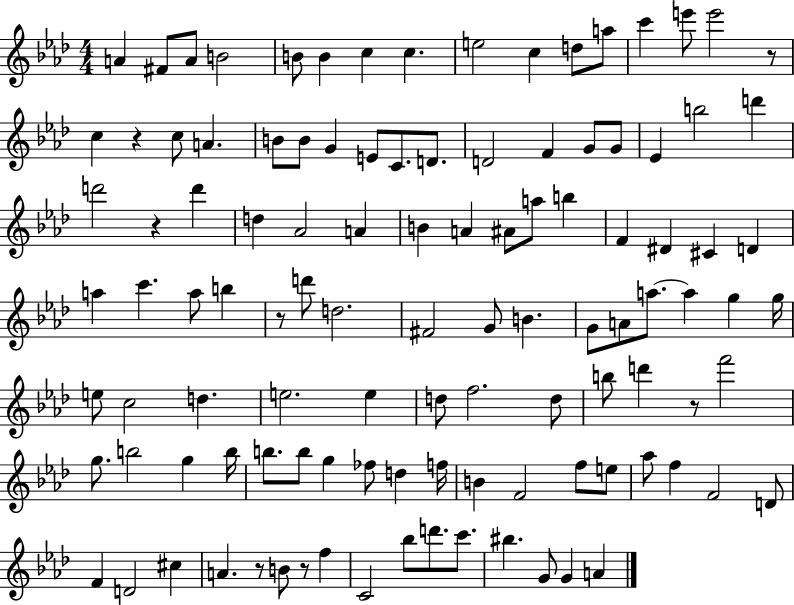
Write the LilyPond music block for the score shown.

{
  \clef treble
  \numericTimeSignature
  \time 4/4
  \key aes \major
  a'4 fis'8 a'8 b'2 | b'8 b'4 c''4 c''4. | e''2 c''4 d''8 a''8 | c'''4 e'''8 e'''2 r8 | \break c''4 r4 c''8 a'4. | b'8 b'8 g'4 e'8 c'8. d'8. | d'2 f'4 g'8 g'8 | ees'4 b''2 d'''4 | \break d'''2 r4 d'''4 | d''4 aes'2 a'4 | b'4 a'4 ais'8 a''8 b''4 | f'4 dis'4 cis'4 d'4 | \break a''4 c'''4. a''8 b''4 | r8 d'''8 d''2. | fis'2 g'8 b'4. | g'8 a'8 a''8.~ a''4 g''4 g''16 | \break e''8 c''2 d''4. | e''2. e''4 | d''8 f''2. d''8 | b''8 d'''4 r8 f'''2 | \break g''8. b''2 g''4 b''16 | b''8. b''8 g''4 fes''8 d''4 f''16 | b'4 f'2 f''8 e''8 | aes''8 f''4 f'2 d'8 | \break f'4 d'2 cis''4 | a'4. r8 b'8 r8 f''4 | c'2 bes''8 d'''8. c'''8. | bis''4. g'8 g'4 a'4 | \break \bar "|."
}